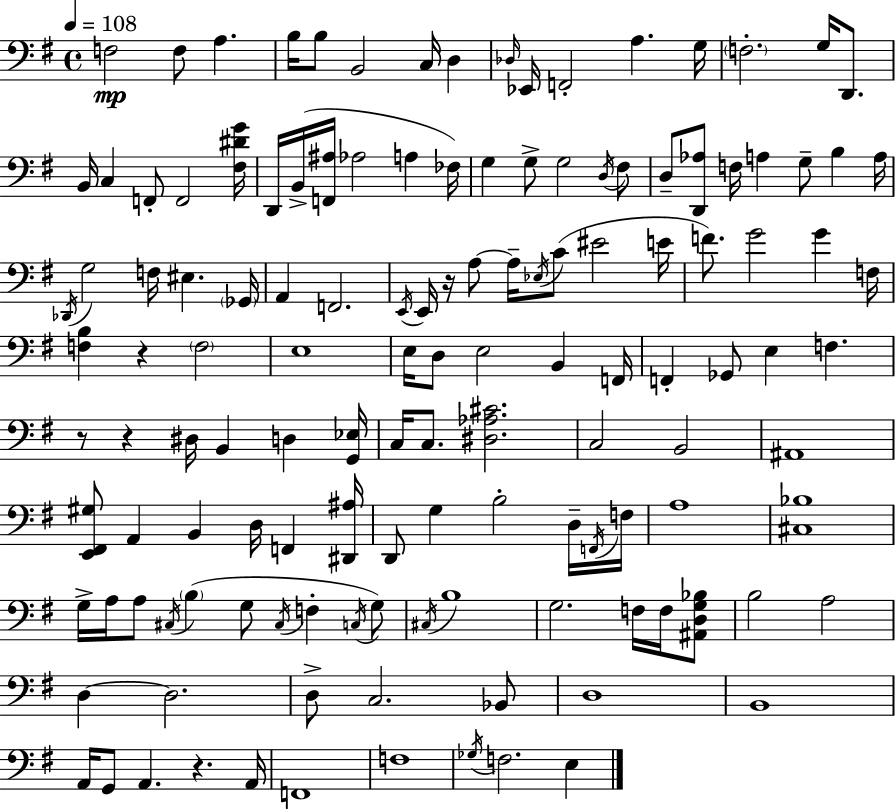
{
  \clef bass
  \time 4/4
  \defaultTimeSignature
  \key e \minor
  \tempo 4 = 108
  f2\mp f8 a4. | b16 b8 b,2 c16 d4 | \grace { des16 } ees,16 f,2-. a4. g16 | \parenthesize f2.-. g16 d,8. | \break b,16 c4 f,8-. f,2 <fis dis' g'>16 | d,16 b,16->( <f, ais>16 aes2 a4 fes16) | g4 g8-> g2 \acciaccatura { d16 } fis8 | d8-- <d, aes>8 f16 a4 g8-- b4 a16 | \break \acciaccatura { des,16 } g2 f16 eis4. \parenthesize ges,16 | a,4 f,2. | \acciaccatura { e,16 } e,16 r16 a8~ a16-- \acciaccatura { ees16 }( c'8 eis'2 e'16 | f'8.) g'2 g'4 f16 | \break <f b>4 r4 \parenthesize f2 | e1 | e16 d8 e2 b,4 f,16 | f,4-. ges,8 e4 f4. | \break r8 r4 dis16 b,4 d4 <g, ees>16 | c16 c8. <dis aes cis'>2. | c2 b,2 | ais,1 | \break <e, fis, gis>8 a,4 b,4 d16 f,4 <dis, ais>16 | d,8 g4 b2-. d16-- \acciaccatura { f,16 } f16 | a1 | <cis bes>1 | \break g16-> a16 a8 \acciaccatura { cis16 }( \parenthesize b4 g8 \acciaccatura { cis16 } f4-. \acciaccatura { c16 }) g8 | \acciaccatura { cis16 } b1 | g2. f16 f16 <ais, d g bes>8 | b2 a2 | \break d4~ d2. | d8-> c2. bes,8 | d1 | b,1 | \break a,16 g,8 a,4. r4. a,16 | f,1 | f1 | \acciaccatura { ges16 } f2. e4 | \break \bar "|."
}